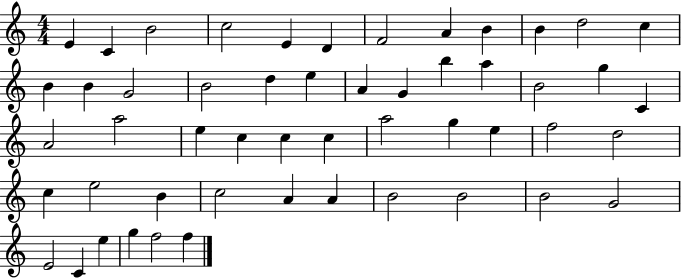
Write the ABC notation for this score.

X:1
T:
M:4/4
L:1/8
K:C
E2 C2 B4 | c4 E2 D2 | F4 A2 B2 | B2 d4 c2 |
B2 B2 G4 | B4 d2 e2 | A2 G2 b2 a2 | B4 g2 C2 |
A4 a4 | e2 c2 c2 c2 | a4 g2 e2 | f4 d4 |
c2 e4 B2 | c4 A2 A2 | B4 B4 | B4 G4 |
E4 C2 e2 | g2 f4 f2 |]